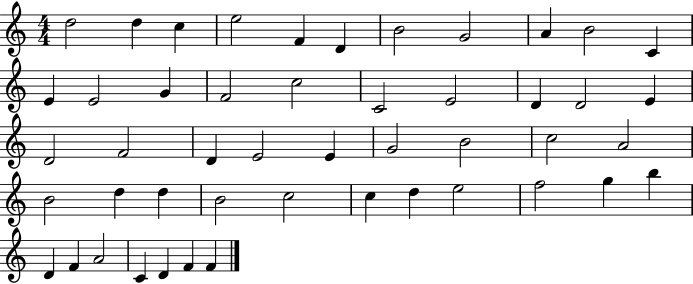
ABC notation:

X:1
T:
M:4/4
L:1/8
K:C
d4 d2 c2 | e4 F2 D2 | B4 G4 | A2 B4 C2 |
E2 E4 G2 | F4 c4 | C4 E4 | D2 D4 E2 |
D4 F4 | D2 E4 E2 | G4 B4 | c4 A4 |
B4 d2 d2 | B4 c4 | c2 d2 e4 | f4 g2 b2 |
D2 F2 A4 | C2 D2 F2 F2 |]